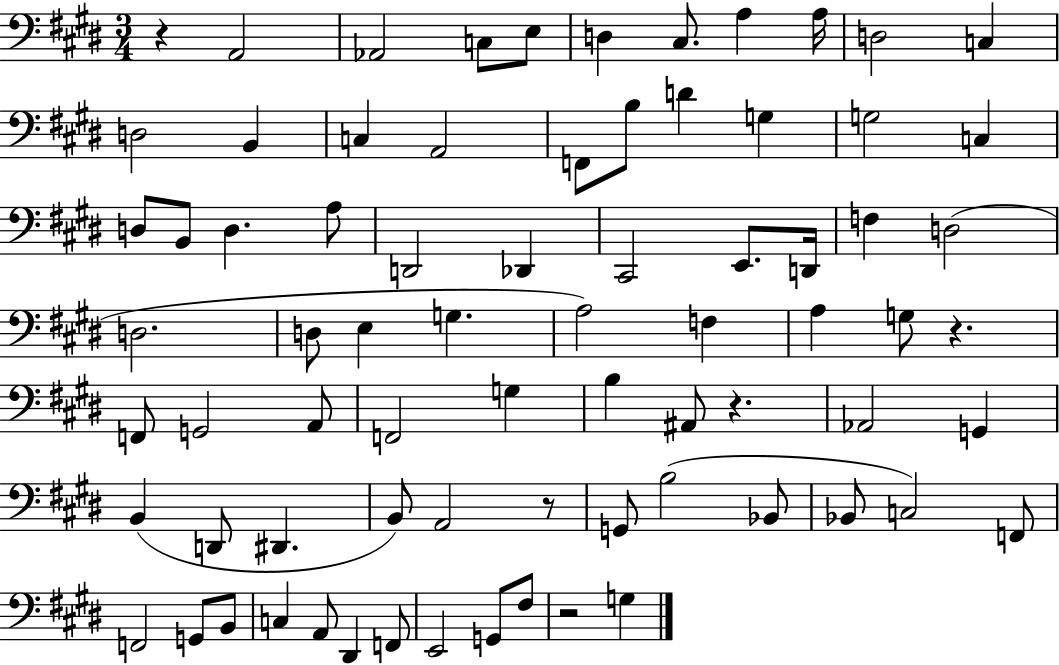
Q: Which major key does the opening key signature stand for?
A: E major